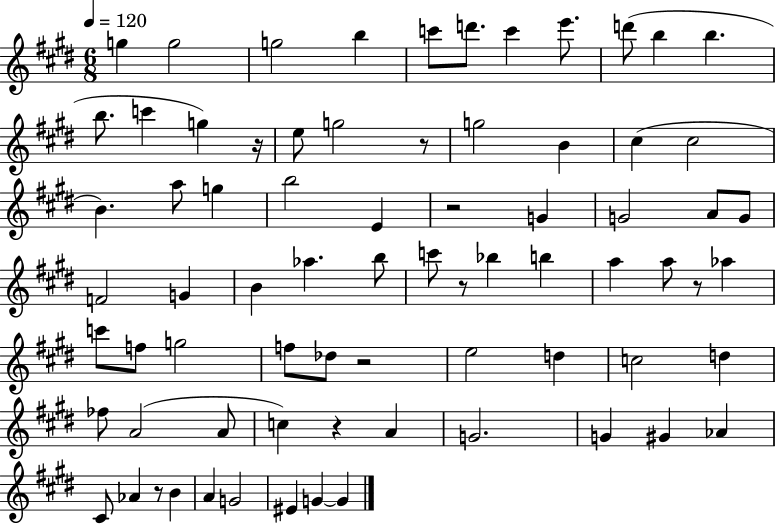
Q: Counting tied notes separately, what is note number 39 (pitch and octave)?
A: A5